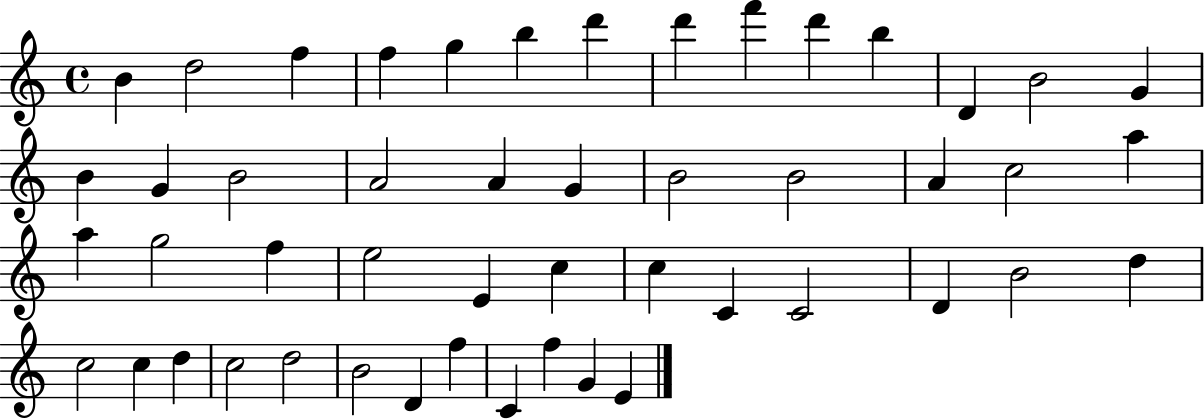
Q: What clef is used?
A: treble